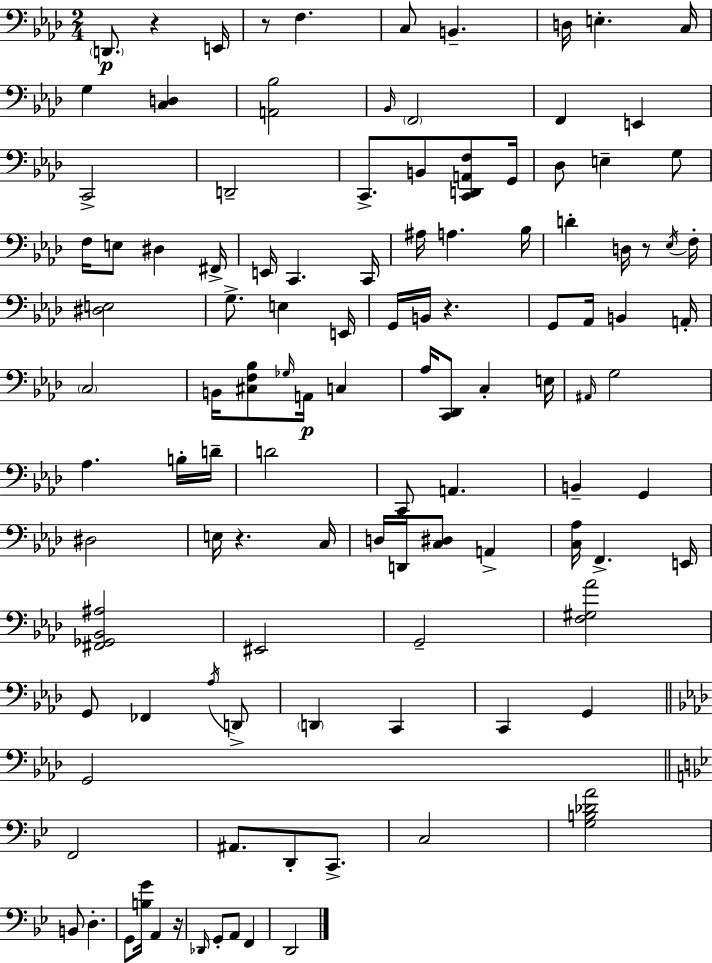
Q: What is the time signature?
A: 2/4